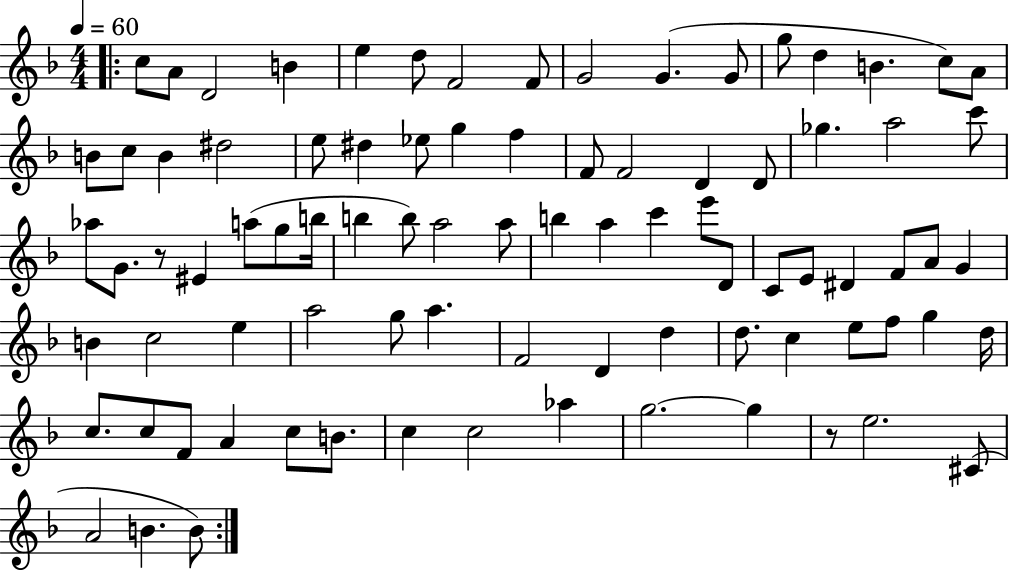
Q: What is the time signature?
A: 4/4